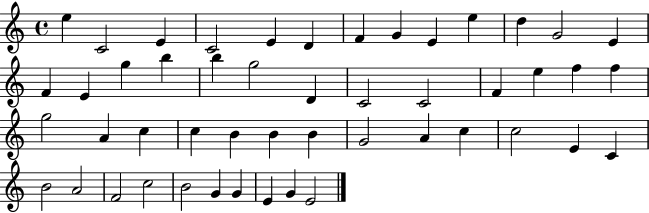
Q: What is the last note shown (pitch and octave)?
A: E4